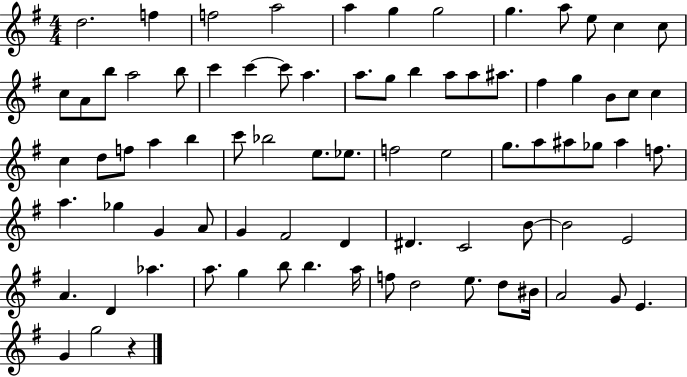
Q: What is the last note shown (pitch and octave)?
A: G5